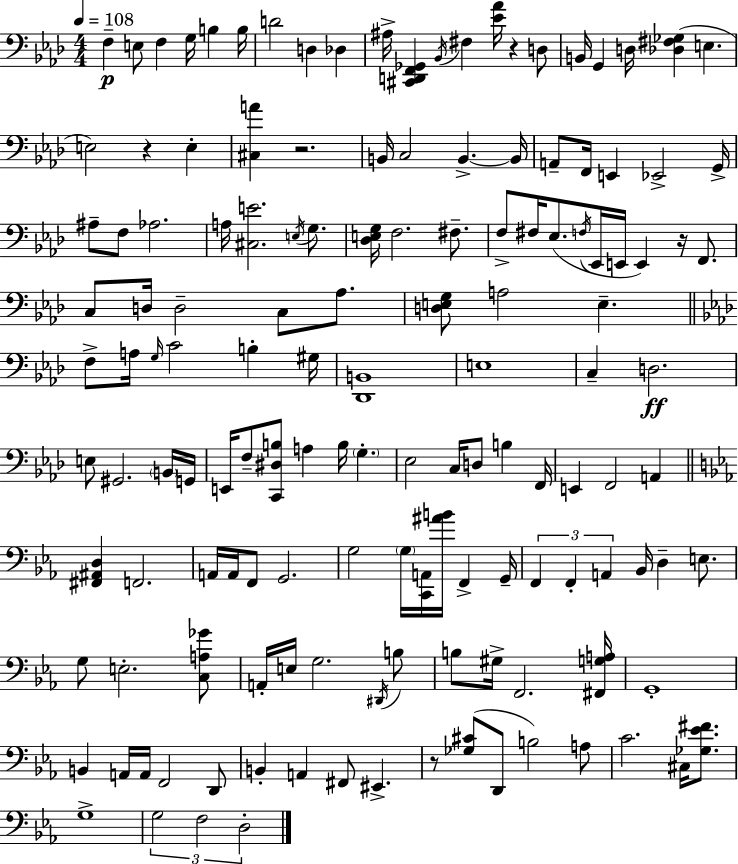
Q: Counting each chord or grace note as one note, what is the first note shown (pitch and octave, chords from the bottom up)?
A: F3